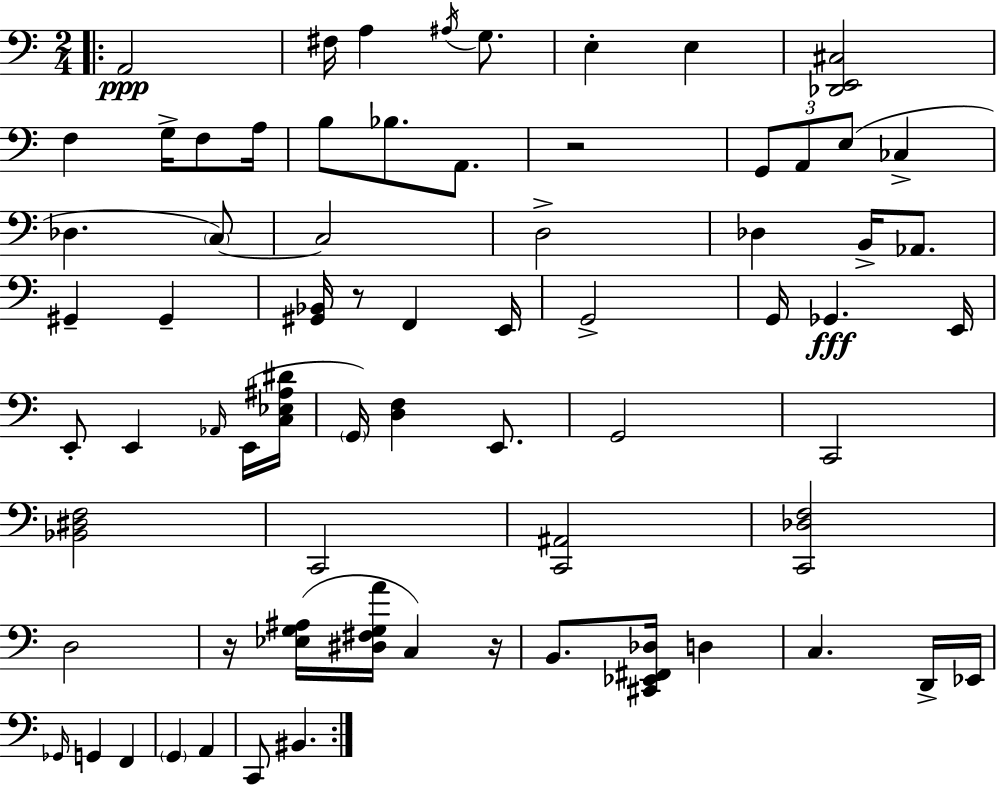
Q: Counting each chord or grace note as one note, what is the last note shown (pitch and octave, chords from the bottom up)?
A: B#2